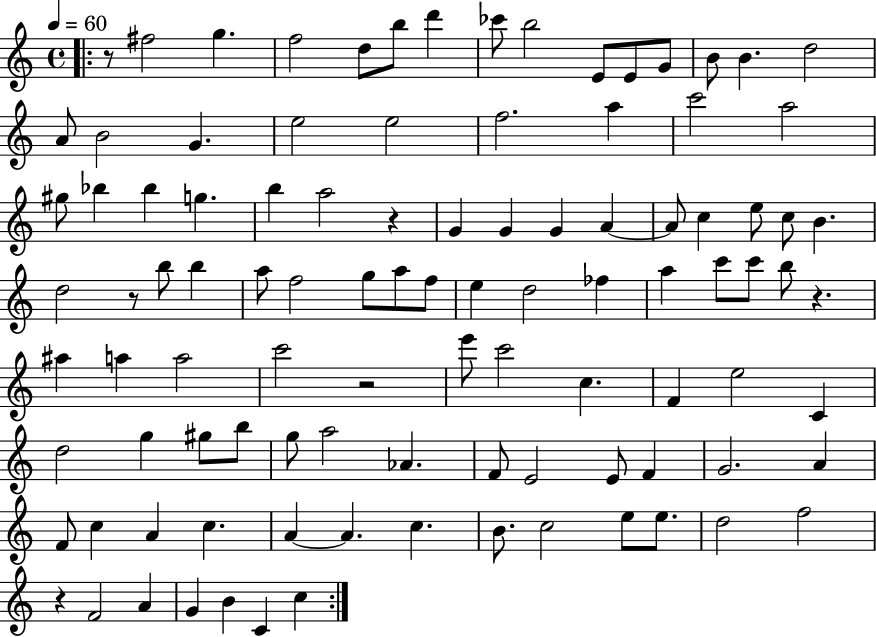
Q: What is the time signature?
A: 4/4